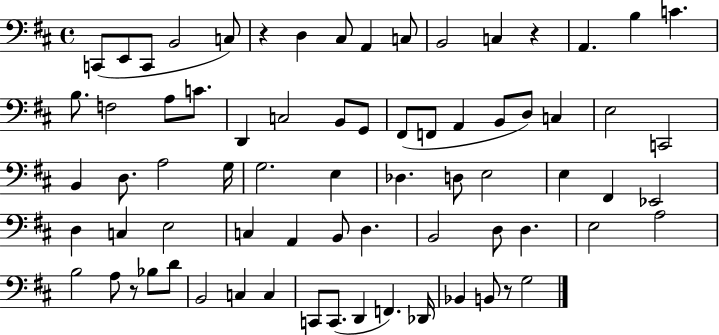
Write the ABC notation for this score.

X:1
T:
M:C
L:1/8
K:D clef=bass
(=C,, E,, =C,, B,,4 =C,) | z2 D,2 C, A,,2 =C, | B,,4 =C,2 z2 | A,,3 B,2 =C3 |
B,3/2 =F,4 A, =C3/2 | D,,2 =C,4 B,, G,, | (F,, =F,, A,,2 B,, D,) =C,2 | E,4 =C,,4 |
B,,2 D,3/2 A,4 G,/2 | G,6 E,2 | _D,3 =D, E,4 | E,2 F,,2 _E,,4 |
D,2 =C,2 E,4 | =C,2 A,,2 B,, D,3 | B,,4 D, D,3 | E,4 A,4 |
B,4 A, z _B, D | B,,4 =C,2 =C,2 | =C,, (=C,,3/2 D,,2 =F,,3) _D,,/2 | _B,,2 =B,, z G,4 |]